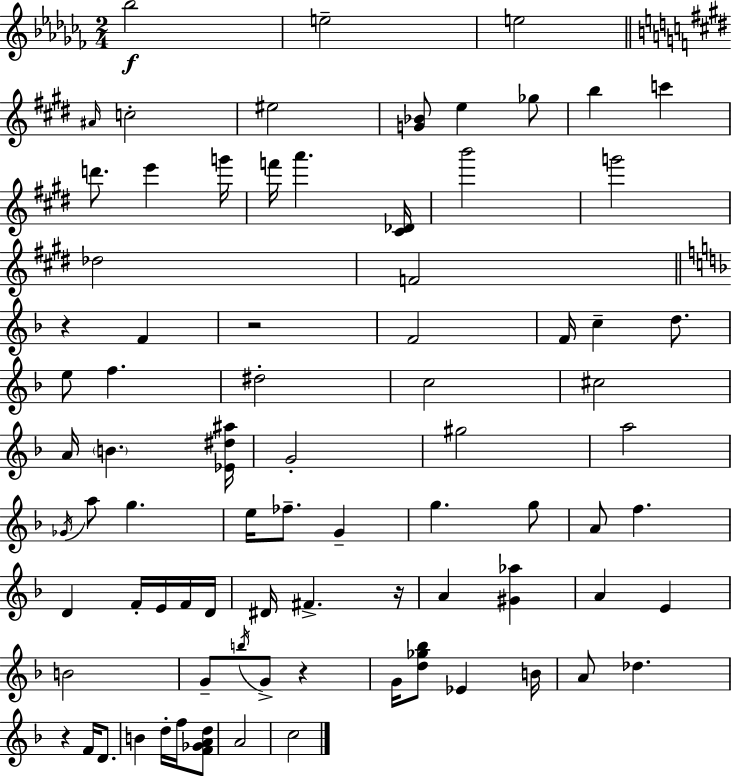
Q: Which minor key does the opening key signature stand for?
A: Ab minor